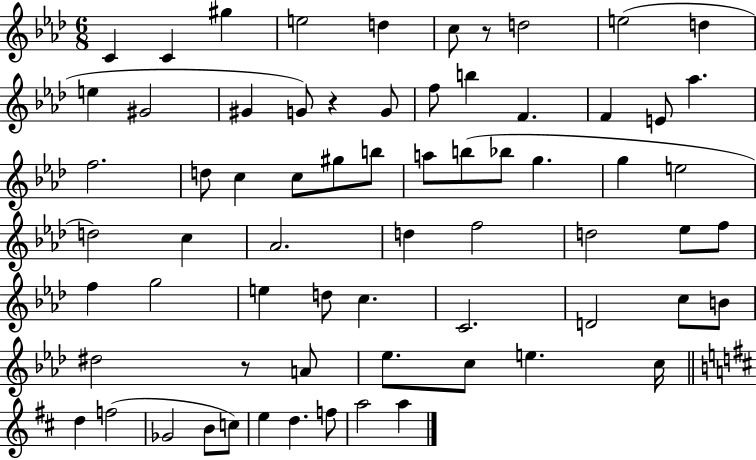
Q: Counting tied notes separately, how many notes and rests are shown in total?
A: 68